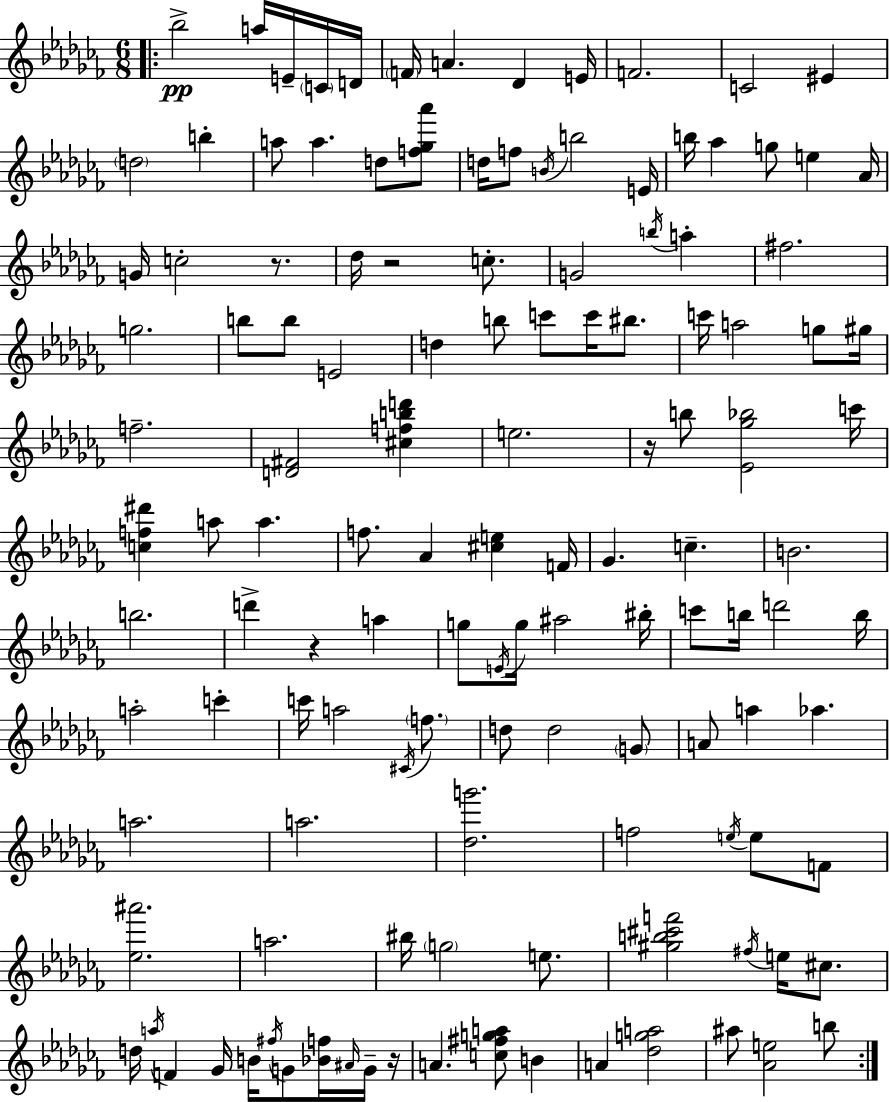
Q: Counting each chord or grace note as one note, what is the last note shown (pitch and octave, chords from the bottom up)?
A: B5